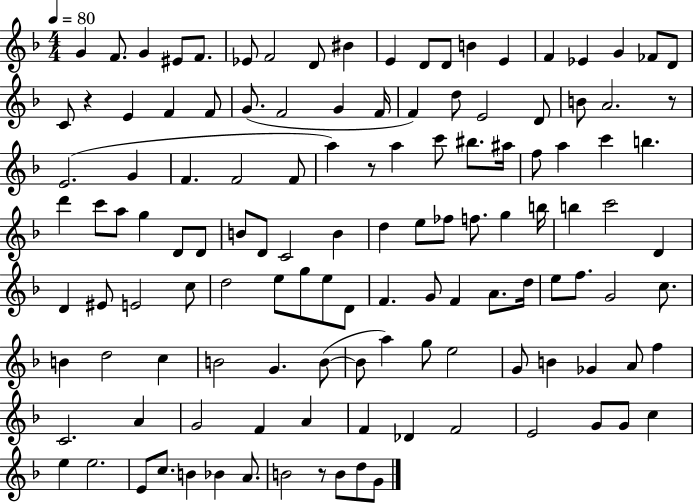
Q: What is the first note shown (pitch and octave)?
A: G4